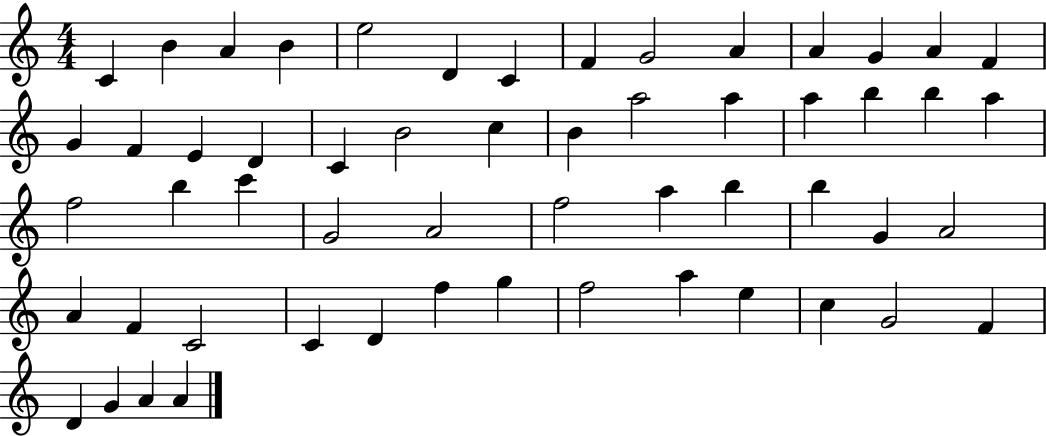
{
  \clef treble
  \numericTimeSignature
  \time 4/4
  \key c \major
  c'4 b'4 a'4 b'4 | e''2 d'4 c'4 | f'4 g'2 a'4 | a'4 g'4 a'4 f'4 | \break g'4 f'4 e'4 d'4 | c'4 b'2 c''4 | b'4 a''2 a''4 | a''4 b''4 b''4 a''4 | \break f''2 b''4 c'''4 | g'2 a'2 | f''2 a''4 b''4 | b''4 g'4 a'2 | \break a'4 f'4 c'2 | c'4 d'4 f''4 g''4 | f''2 a''4 e''4 | c''4 g'2 f'4 | \break d'4 g'4 a'4 a'4 | \bar "|."
}